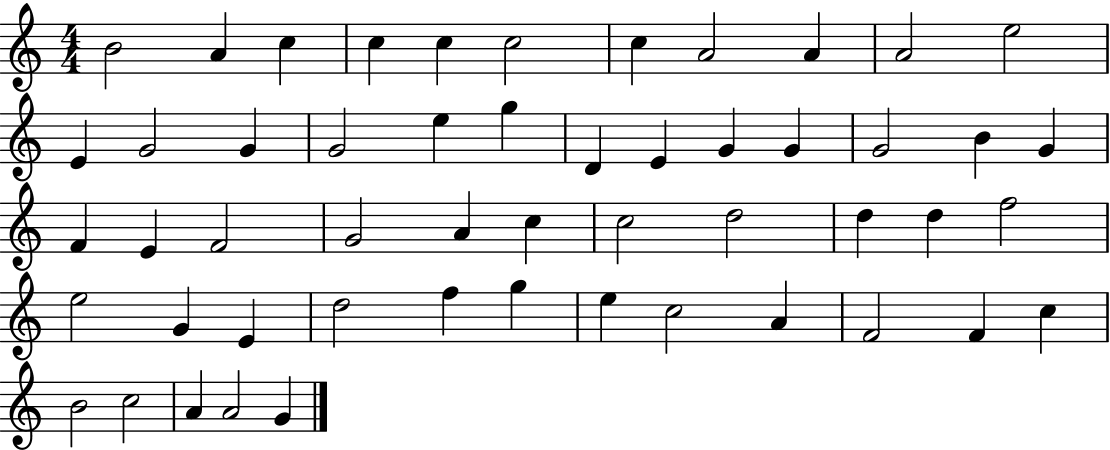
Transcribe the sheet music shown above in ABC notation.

X:1
T:
M:4/4
L:1/8
K:C
B4 A2 c2 | c2 c2 c4 | c2 A4 A2 | A4 e4 |
E2 G4 G2 | G4 e2 g2 | D2 E2 G2 G2 | G4 B2 G2 |
F2 E2 F4 | G4 A2 c2 | c4 d4 | d2 d2 f4 |
e4 G2 E2 | d4 f2 g2 | e2 c4 A2 | F4 F2 c2 |
B4 c4 | A2 A4 G2 |]